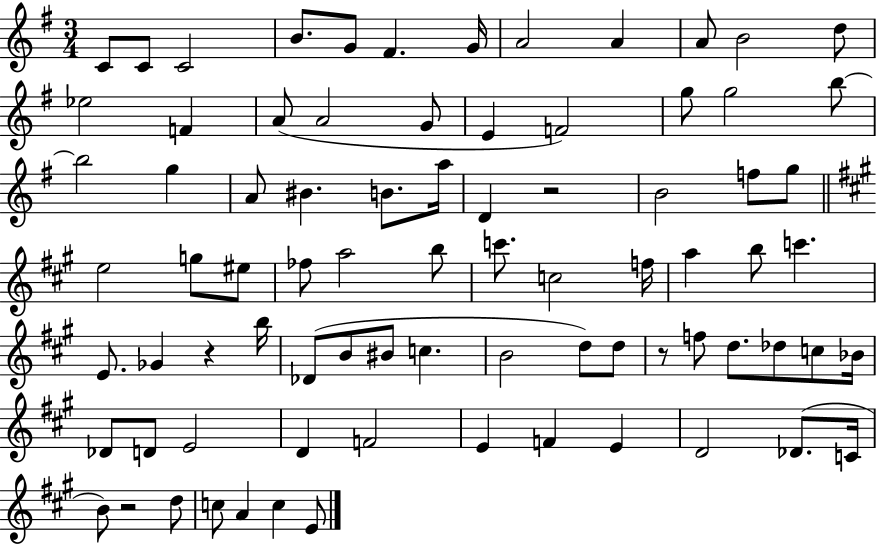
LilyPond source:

{
  \clef treble
  \numericTimeSignature
  \time 3/4
  \key g \major
  c'8 c'8 c'2 | b'8. g'8 fis'4. g'16 | a'2 a'4 | a'8 b'2 d''8 | \break ees''2 f'4 | a'8( a'2 g'8 | e'4 f'2) | g''8 g''2 b''8~ | \break b''2 g''4 | a'8 bis'4. b'8. a''16 | d'4 r2 | b'2 f''8 g''8 | \break \bar "||" \break \key a \major e''2 g''8 eis''8 | fes''8 a''2 b''8 | c'''8. c''2 f''16 | a''4 b''8 c'''4. | \break e'8. ges'4 r4 b''16 | des'8( b'8 bis'8 c''4. | b'2 d''8) d''8 | r8 f''8 d''8. des''8 c''8 bes'16 | \break des'8 d'8 e'2 | d'4 f'2 | e'4 f'4 e'4 | d'2 des'8.( c'16 | \break b'8) r2 d''8 | c''8 a'4 c''4 e'8 | \bar "|."
}